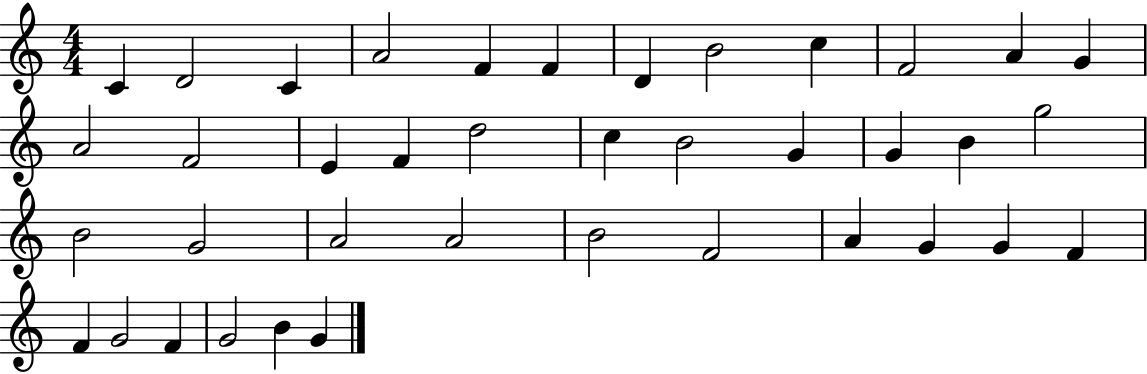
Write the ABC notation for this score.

X:1
T:
M:4/4
L:1/8
K:C
C2 D4 C2 | A4 F2 F2 | D2 B4 c2 | F4 A2 G2 |
A4 F4 | E2 F2 d4 | c2 B4 G2 | G2 B2 g4 |
B4 G4 | A4 A4 | B4 F4 | A2 G2 G2 F2 |
F2 G4 F2 | G4 B2 G2 |]